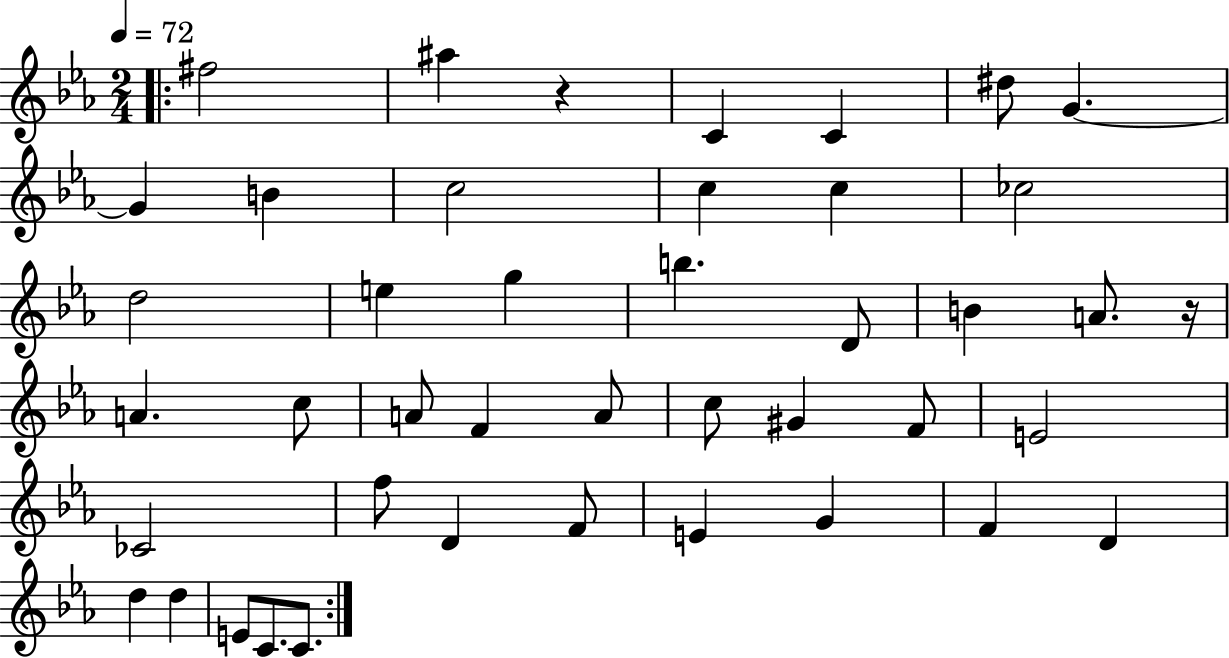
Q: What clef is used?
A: treble